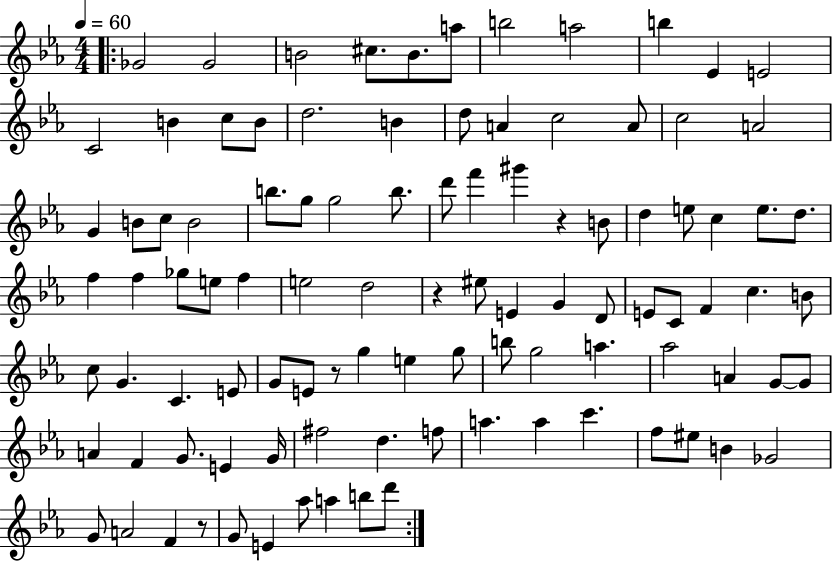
Gb4/h Gb4/h B4/h C#5/e. B4/e. A5/e B5/h A5/h B5/q Eb4/q E4/h C4/h B4/q C5/e B4/e D5/h. B4/q D5/e A4/q C5/h A4/e C5/h A4/h G4/q B4/e C5/e B4/h B5/e. G5/e G5/h B5/e. D6/e F6/q G#6/q R/q B4/e D5/q E5/e C5/q E5/e. D5/e. F5/q F5/q Gb5/e E5/e F5/q E5/h D5/h R/q E#5/e E4/q G4/q D4/e E4/e C4/e F4/q C5/q. B4/e C5/e G4/q. C4/q. E4/e G4/e E4/e R/e G5/q E5/q G5/e B5/e G5/h A5/q. Ab5/h A4/q G4/e G4/e A4/q F4/q G4/e. E4/q G4/s F#5/h D5/q. F5/e A5/q. A5/q C6/q. F5/e E#5/e B4/q Gb4/h G4/e A4/h F4/q R/e G4/e E4/q Ab5/e A5/q B5/e D6/e